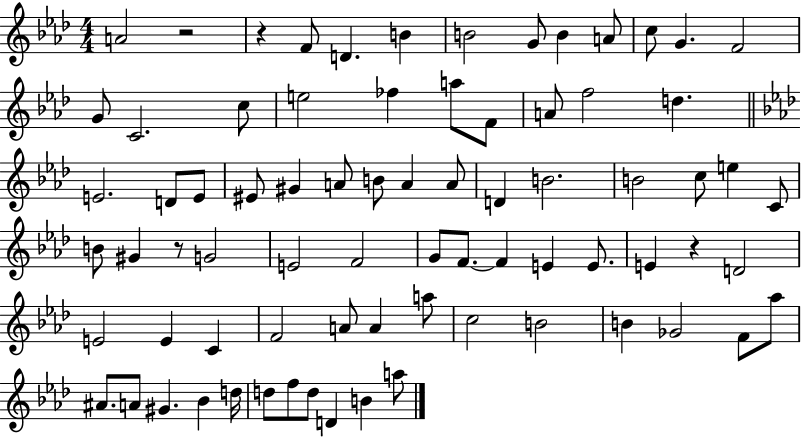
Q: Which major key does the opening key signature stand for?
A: Ab major